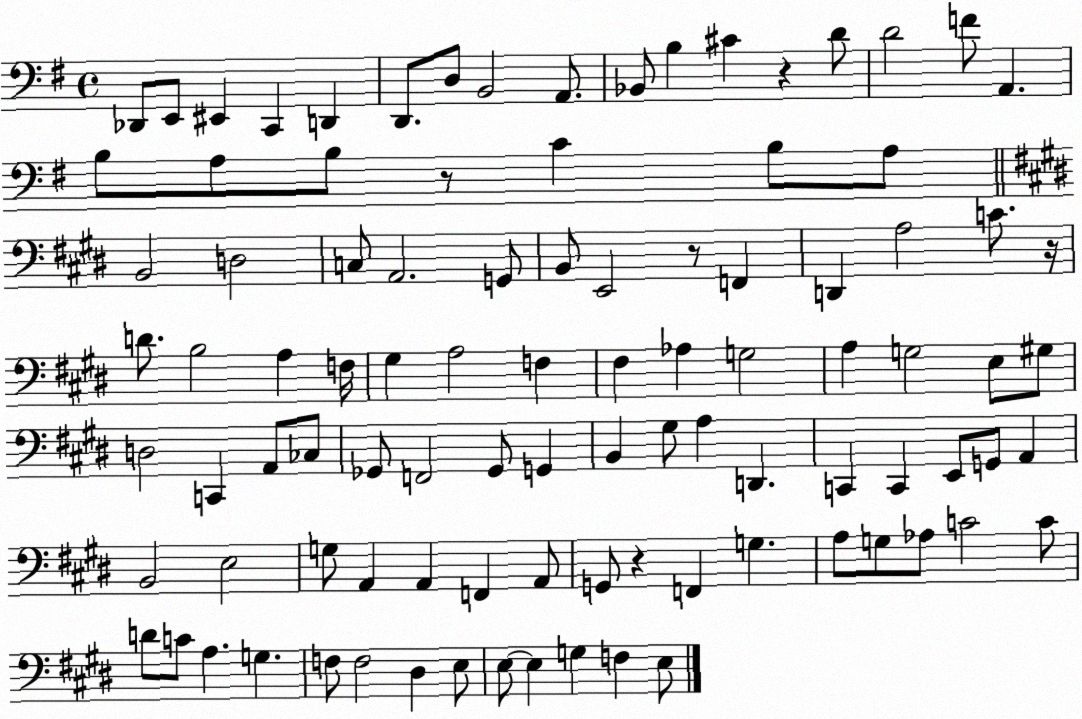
X:1
T:
M:C
L:1/8
K:G clef=bass
_D,, E,, ^E,,2 C,,2 =D,,2 | D,,3/2 D, B,,4 A,,3/2 | _B,, =B,2 ^C2 z2 D | D4 =F A,,3 |
B, A, B, z C2 B, A, ||
K:E clef=bass
B,,4 =D,4 | =C, A,,6 =G,, | B,, E,,4 z =F,,2 | =D,,2 A,4 =C3/2 z/2 |
=D3/2 B,4 A,2 =F,/2 | G,2 A,4 =F,2 | F,2 _A,2 =G,4 | A,2 =G,4 E, ^G, |
=D,4 =C,,2 A,, _C, | _G,, =F,,4 _G,, =G,,2 | B,,2 G, A,2 =D,,3 | =C,,2 =C,,2 E,, =G,, A,,2 |
B,,4 E,4 | =G, A,,2 A,,2 =F,,2 A,, | =G,, z2 =F,,2 =G,3 | A, =G, _A, =C4 =C |
=D =C A,3 =G,3 | =F, =F,4 D,2 E, | E,- E,2 =G,2 =F,2 E, |]